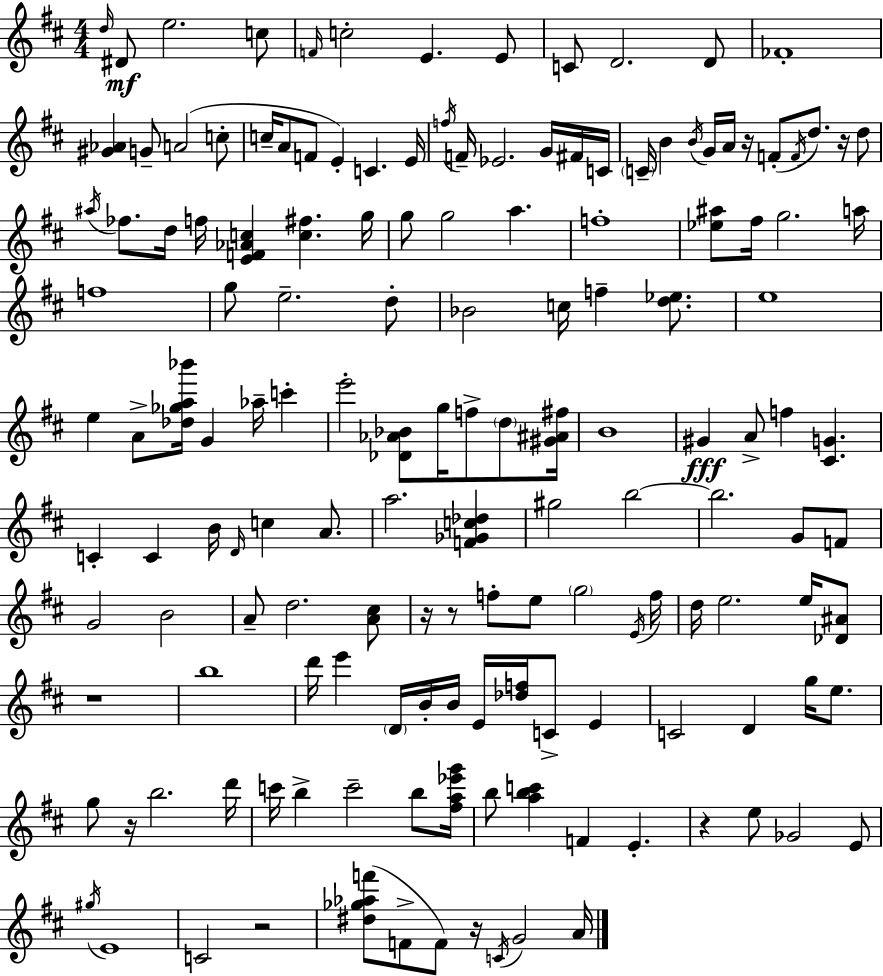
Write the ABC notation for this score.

X:1
T:
M:4/4
L:1/8
K:D
{d/2} !mf!^D e6 =c | {=F/2} .=c4 E3 E | =C D6 D | ._F8 |
[^G_A]2 !tenuto!=G (=A4 .=c | !tenuto!=c/2 A =F .E2) =C3 E/2 | {/=f/2} !tenuto!=F/2 _E6 G/2 ^F/2 =C/2 | !tenuto!=C/2 B2 {/B/2} G/2 A/2 z/2 (.=F {/=F/2} d3/2) z/2 d |
{/^a/2} _f3/2 d/2 =f/2 [E=F_A=c]2 [=c^f]3 g/2 | g g4 a3 | .=f8 | [_e^a] f/2 g6 =a/2 |
=f8 | g !tenuto!e6 .d | _B4 =c/2 !tenuto!=f2 [d_e]3/2 | e8 |
e2 !accent!A [_d_ga_b']/2 =G2 !tenuto!_a/2 .=c'2 | .e'4 [_D_A_B] g/2 !accent!=f =d [^G^A^f]/2 | B8 | !fff!^G2 !accent!A =f2 [C=G]3 |
.=C2 =C2 B/2 {D/2} =c2 A3/2 | a6 [=F_G=c_d]2 | ^g4 b4- | b6 G =F |
G4 B4 | !tenuto!A d6 [Ac] | z/2 z .=f e g4 {/E/2} =f/2 | d/2 e6 e/2 [_D^A] |
z8 | b8 | d'/2 e'2 D/2 .B/2 B/2 E/2 [_d=f]/2 !accent!=C E2 | =C4 D2 g/2 e3/2 |
g z/2 b6 d'/2 | =c'/2 !accent!b2 !tenuto!=c'4 b [fa_e'g']/2 | b [ab=c']2 =F2 .E3 | z2 e _G4 E |
{/^g/2} E8 | =C4 z4 | ([^d_g_a=f'] !accent!=F =F) z/2 {/=C/2} =G4 =A/2 |]